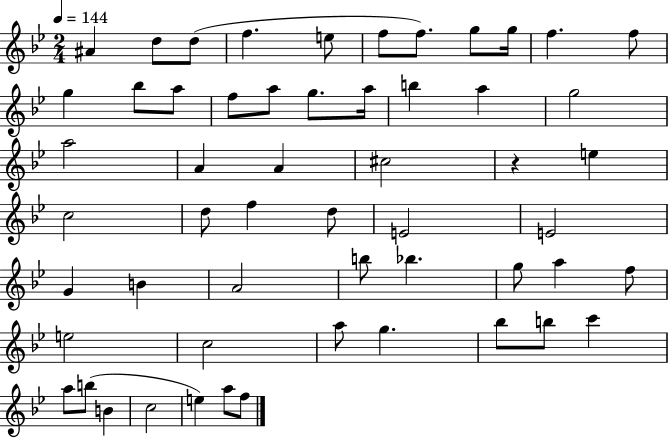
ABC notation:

X:1
T:
M:2/4
L:1/8
Q:1/4=144
K:Bb
^A2 d (d | f3 =e | f f3/2) g g/2 | f3 f |
g2 b a | f a g3/2 a/2 | =b2 a2 | g4 |
a4 | A2 A2 | ^c4 | z2 =e2 |
c4 | d f2 d | =E4 | =E4 |
G2 =B2 | A4 | =b _b3 | g a2 f |
=e4 | c4 | a g3 | b =b c'2 |
a (=b =B2 | c4 | =e2) a f |]